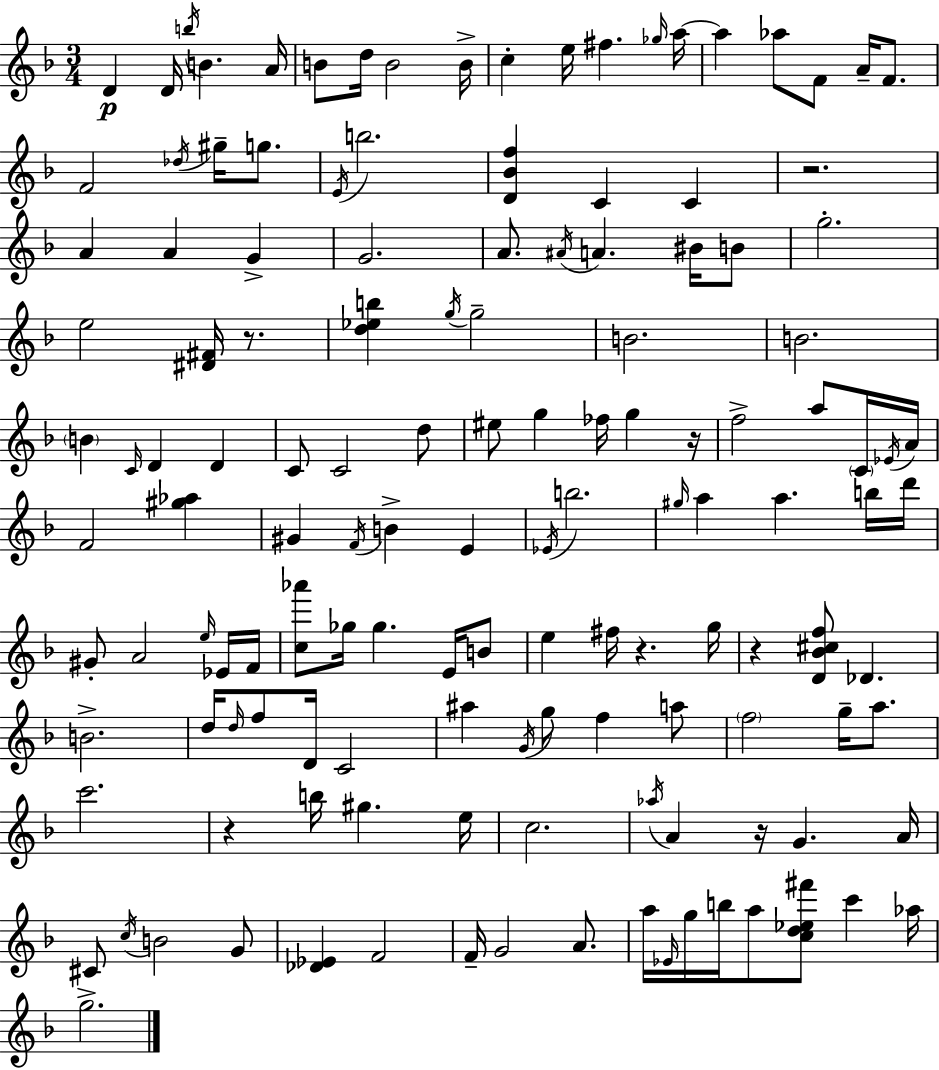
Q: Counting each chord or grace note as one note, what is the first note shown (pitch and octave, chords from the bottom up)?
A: D4